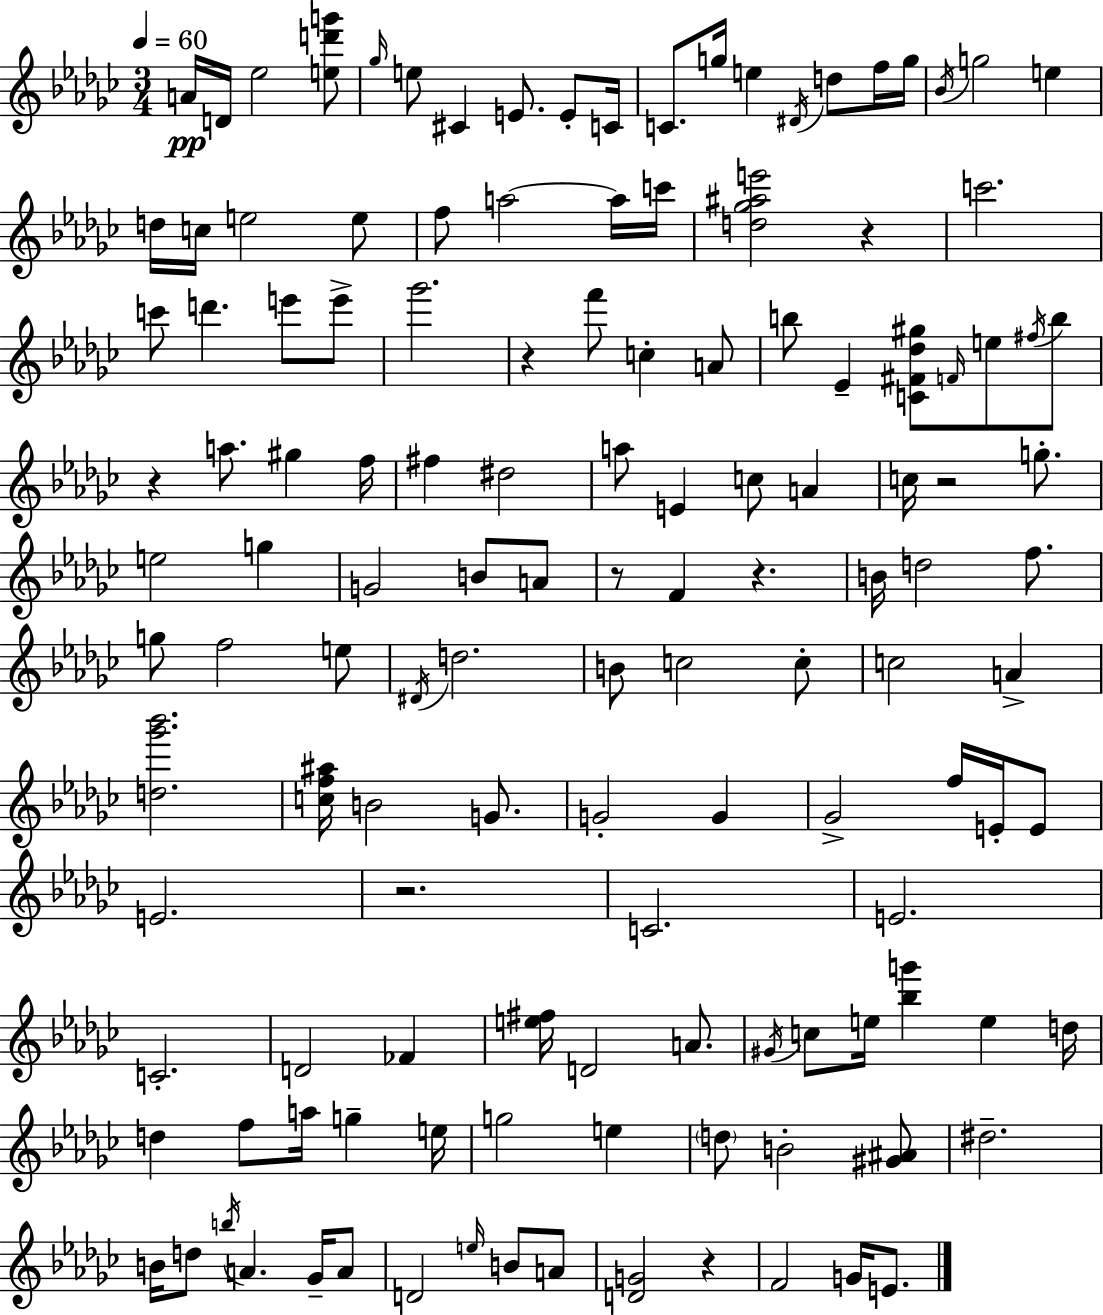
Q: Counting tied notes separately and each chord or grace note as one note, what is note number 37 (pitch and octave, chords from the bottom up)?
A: C5